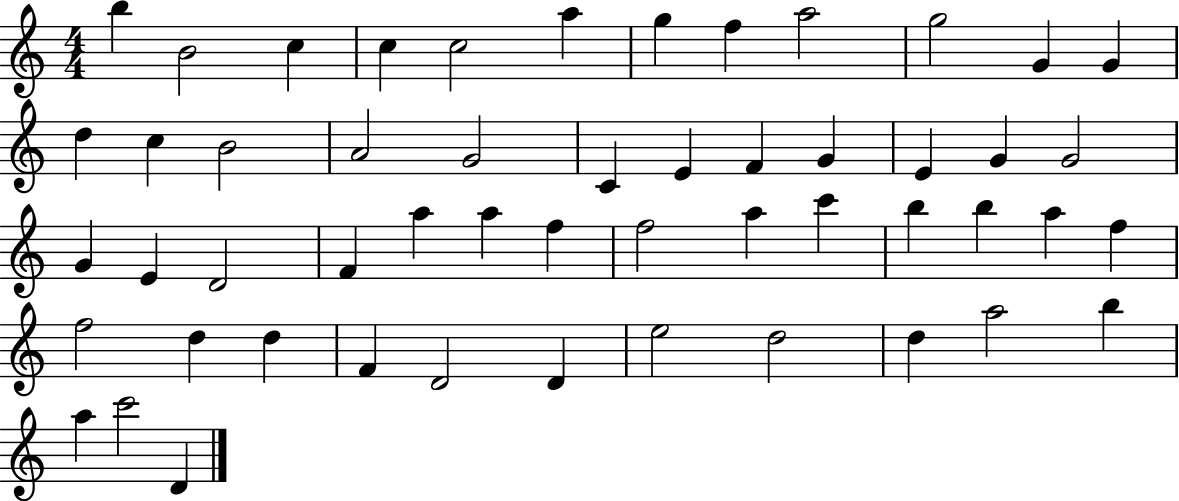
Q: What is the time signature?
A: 4/4